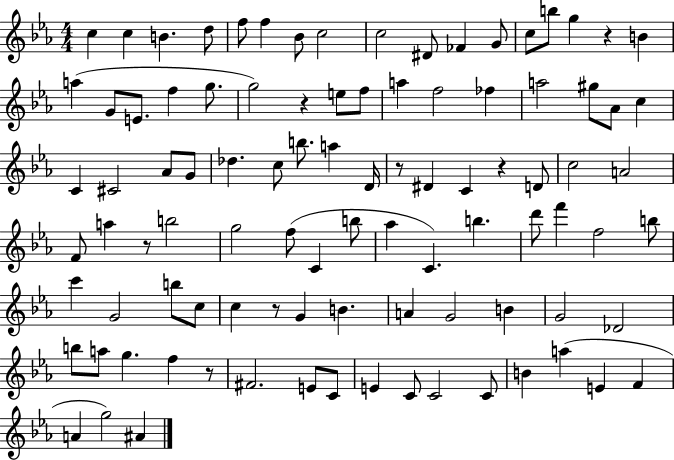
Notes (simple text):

C5/q C5/q B4/q. D5/e F5/e F5/q Bb4/e C5/h C5/h D#4/e Fb4/q G4/e C5/e B5/e G5/q R/q B4/q A5/q G4/e E4/e. F5/q G5/e. G5/h R/q E5/e F5/e A5/q F5/h Fb5/q A5/h G#5/e Ab4/e C5/q C4/q C#4/h Ab4/e G4/e Db5/q. C5/e B5/e. A5/q D4/s R/e D#4/q C4/q R/q D4/e C5/h A4/h F4/e A5/q R/e B5/h G5/h F5/e C4/q B5/e Ab5/q C4/q. B5/q. D6/e F6/q F5/h B5/e C6/q G4/h B5/e C5/e C5/q R/e G4/q B4/q. A4/q G4/h B4/q G4/h Db4/h B5/e A5/e G5/q. F5/q R/e F#4/h. E4/e C4/e E4/q C4/e C4/h C4/e B4/q A5/q E4/q F4/q A4/q G5/h A#4/q